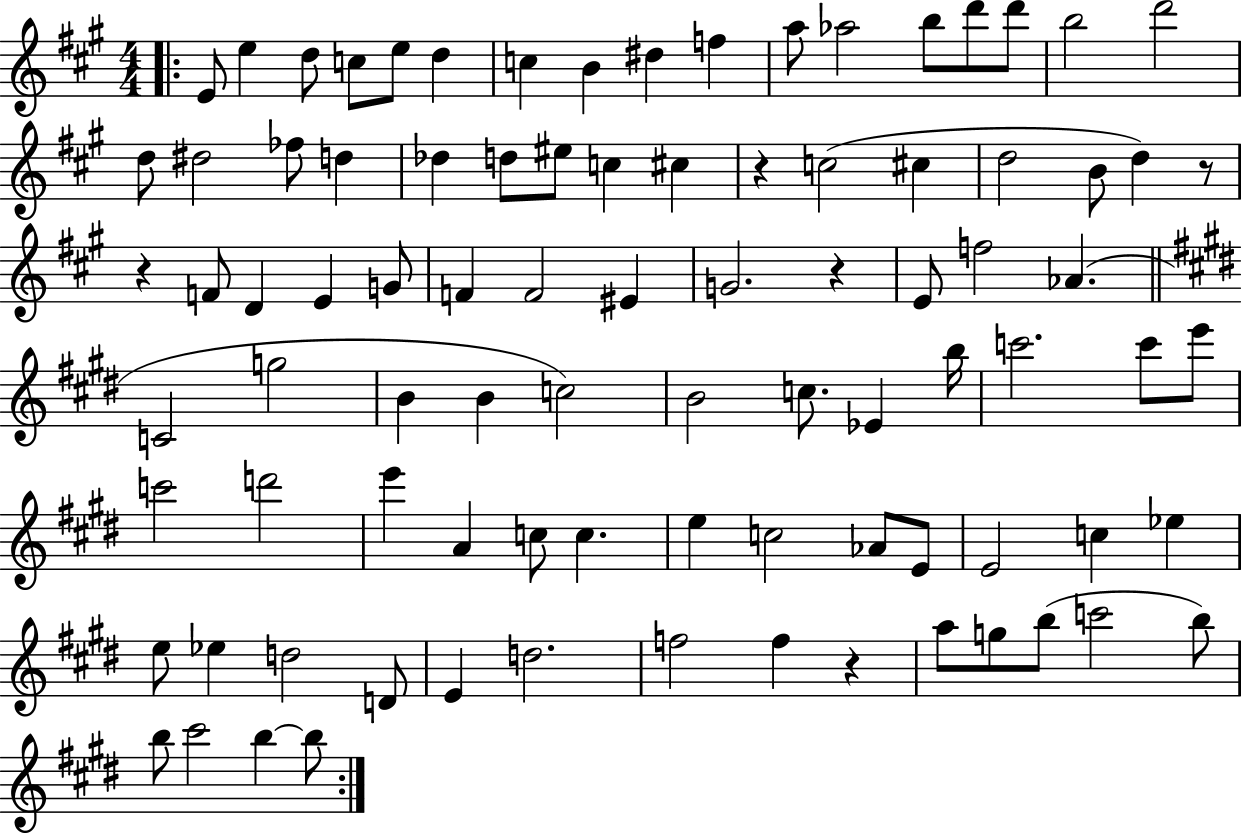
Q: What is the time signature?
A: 4/4